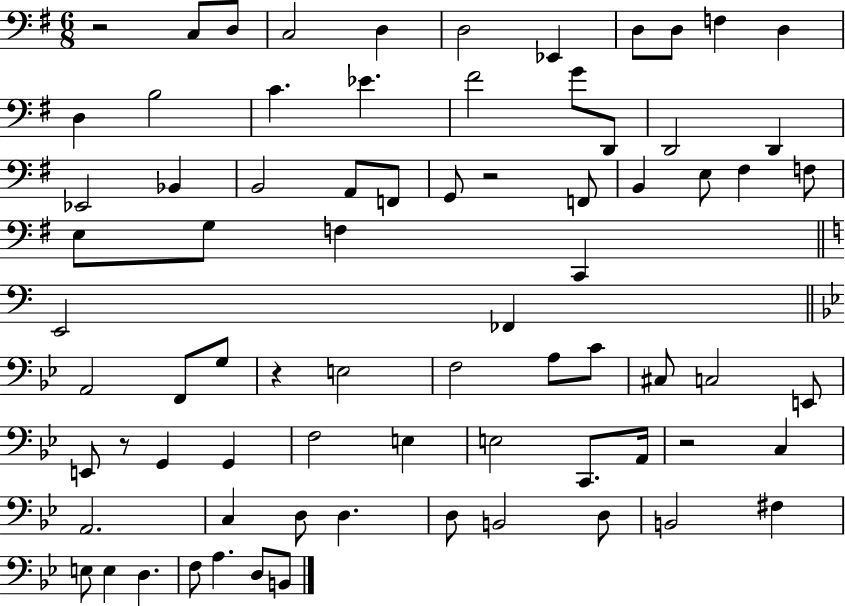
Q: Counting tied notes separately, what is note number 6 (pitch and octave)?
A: Eb2